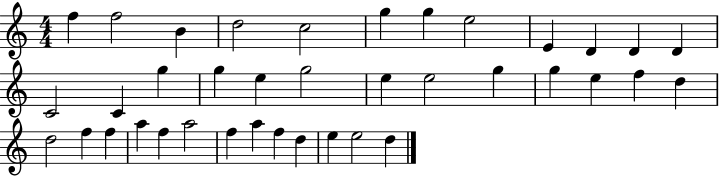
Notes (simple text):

F5/q F5/h B4/q D5/h C5/h G5/q G5/q E5/h E4/q D4/q D4/q D4/q C4/h C4/q G5/q G5/q E5/q G5/h E5/q E5/h G5/q G5/q E5/q F5/q D5/q D5/h F5/q F5/q A5/q F5/q A5/h F5/q A5/q F5/q D5/q E5/q E5/h D5/q